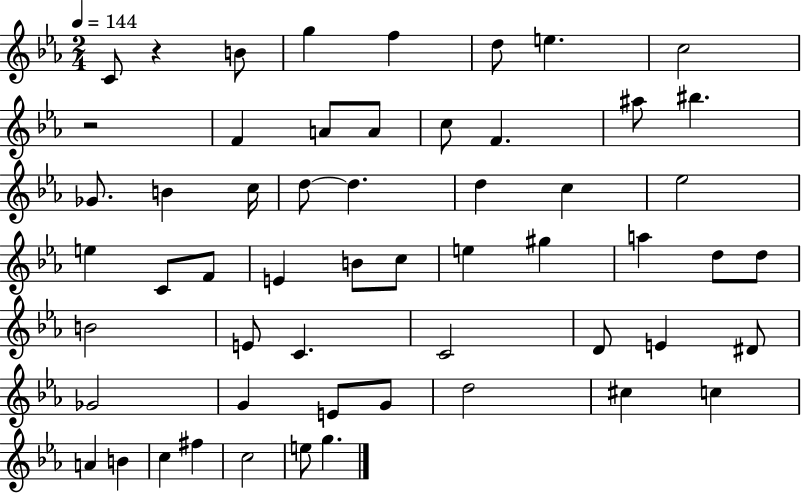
C4/e R/q B4/e G5/q F5/q D5/e E5/q. C5/h R/h F4/q A4/e A4/e C5/e F4/q. A#5/e B#5/q. Gb4/e. B4/q C5/s D5/e D5/q. D5/q C5/q Eb5/h E5/q C4/e F4/e E4/q B4/e C5/e E5/q G#5/q A5/q D5/e D5/e B4/h E4/e C4/q. C4/h D4/e E4/q D#4/e Gb4/h G4/q E4/e G4/e D5/h C#5/q C5/q A4/q B4/q C5/q F#5/q C5/h E5/e G5/q.